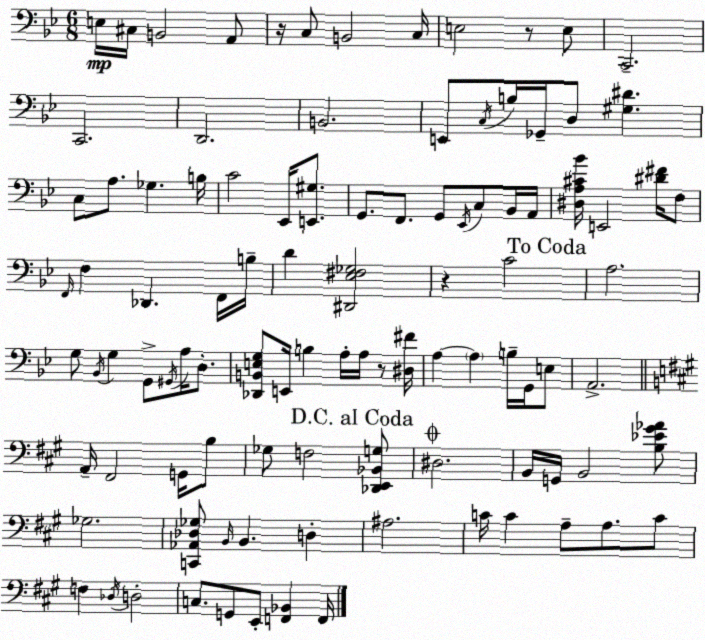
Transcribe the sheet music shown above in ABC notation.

X:1
T:
M:6/8
L:1/8
K:Bb clef=bass
!mp!=E,/2 ^C,/2 =B,,4 A,, | z/2 C, =B,,4 C,/2 | =E,4 z =E, | !tenuto!C,,6 |
C,,6 | D,,6 | =B,,6 | =E,, {/C,/2} =B,/2 !tenuto!_G,,/2 D, [^G,^D]3 |
C, A,3/2 _G,3 =B,/2 | C4 E,,/2 [=E,,^G,]3/2 | G,,3/2 F,,3/2 G,, {/E,,/2} C, B,,/2 A,,/2 | [^D,A,^CB]/2 =E,,4 [^D^F]/2 =F, |
{F,,/2} F,2 _D,,3 F,,/2 !tenuto!=B,/2 | D2 [^D,,E,^F,_G,]4 | z2 C4 "^To Coda"| A,6 |
G, {/B,,/2} G,2 !accent!G,, {/^G,,/2} A,/2 .D,3/2 | [_D,,=B,,=E,G,] =E,,/2 =B,2 .A,/2 A,/2 z [^D,^F]/2 | A,2- A,2 !tenuto!=B,/2 G,,/2 =E, | !accent!A,,6 ||
K:A clef=bass
!tenuto!A,,/2 F,,4 =G,,/2 B, | _G, =F,4 [_D,,E,,_B,,=G,] "^D.C. al Coda"| !coda!^D,6 | B,,/2 =G,,/2 B,,4 [B,_E^G_A] |
_G,6 | [=C,,_A,,_D,_G,] {B,,/2} B,,3 .=D,2 | ^A,6 | =C/2 =C2 !tenuto!A, A,3/2 =C |
=F,2 {/_D,/2} .=D,4 | =C,3/2 =G,, .E,, [=F,,_B,,]2 =F,,/2 |]